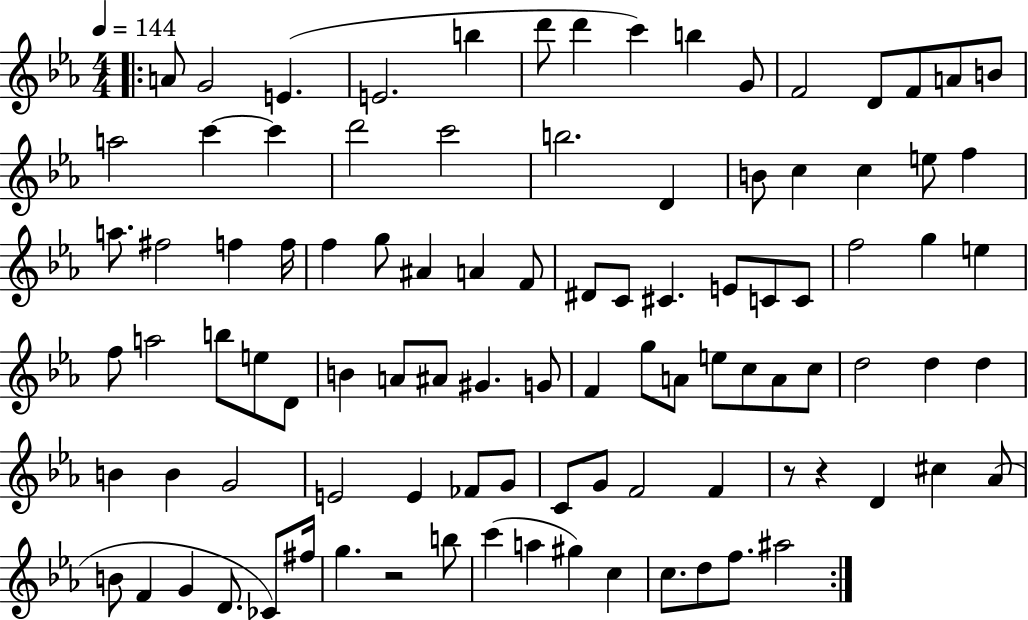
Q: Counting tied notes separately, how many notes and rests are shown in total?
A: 98